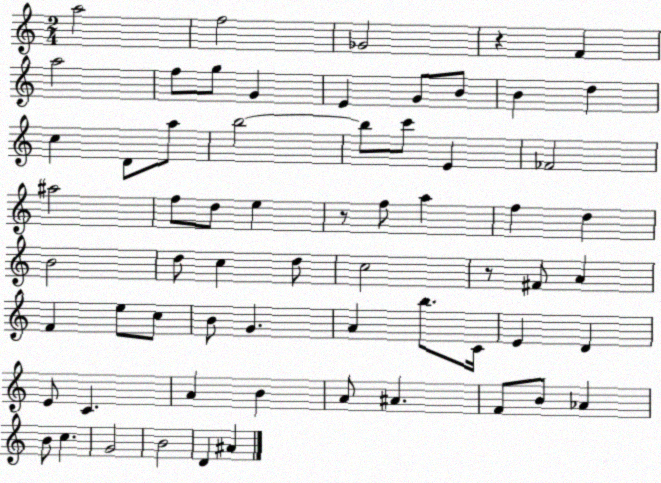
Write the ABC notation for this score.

X:1
T:
M:2/4
L:1/8
K:C
a4 | f4 | _G4 | z2 F2 |
a4 | f g G2 | E2 G B | B2 d2 |
c2 D a | b4- | b c' E2 | _F4 |
^a4 | f d e2 | z f a2 | f2 d2 |
B4 | d c2 d | c4 | z ^F A2 |
F2 e c | B G3 | A2 b3/2 C/2 | E2 D2 |
E C3 | A2 B2 | A ^A3 | F B _A2 |
B c3 | G4 | B4 | D2 ^A2 |]